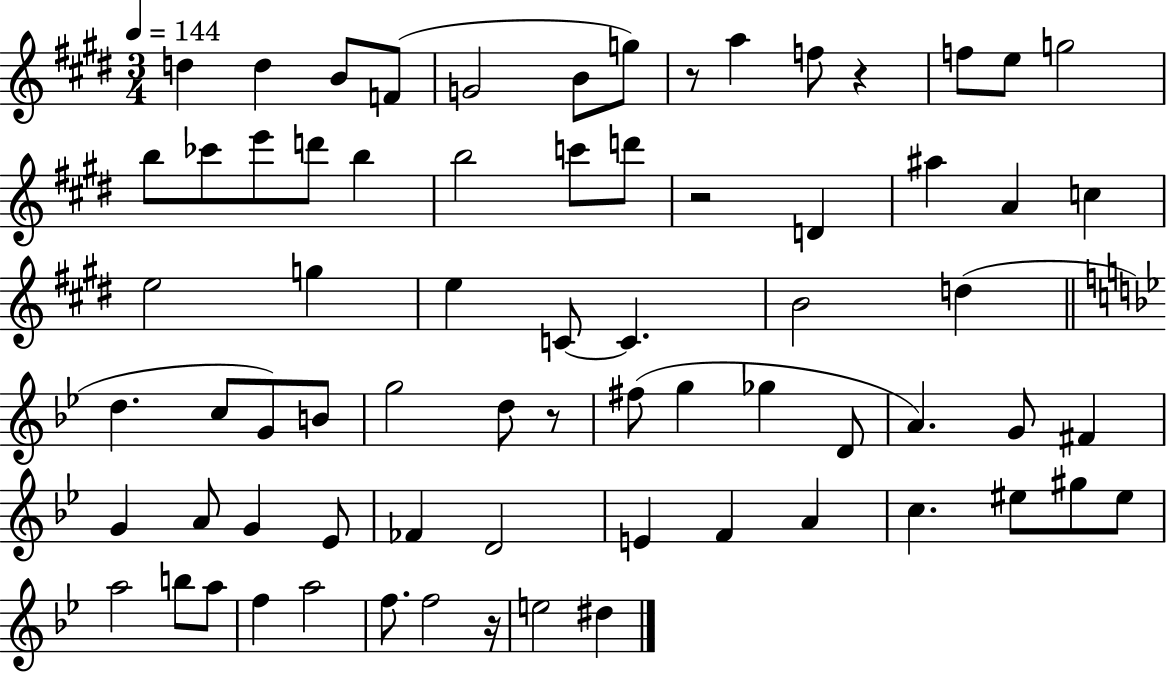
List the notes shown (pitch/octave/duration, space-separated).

D5/q D5/q B4/e F4/e G4/h B4/e G5/e R/e A5/q F5/e R/q F5/e E5/e G5/h B5/e Cb6/e E6/e D6/e B5/q B5/h C6/e D6/e R/h D4/q A#5/q A4/q C5/q E5/h G5/q E5/q C4/e C4/q. B4/h D5/q D5/q. C5/e G4/e B4/e G5/h D5/e R/e F#5/e G5/q Gb5/q D4/e A4/q. G4/e F#4/q G4/q A4/e G4/q Eb4/e Fb4/q D4/h E4/q F4/q A4/q C5/q. E#5/e G#5/e E#5/e A5/h B5/e A5/e F5/q A5/h F5/e. F5/h R/s E5/h D#5/q